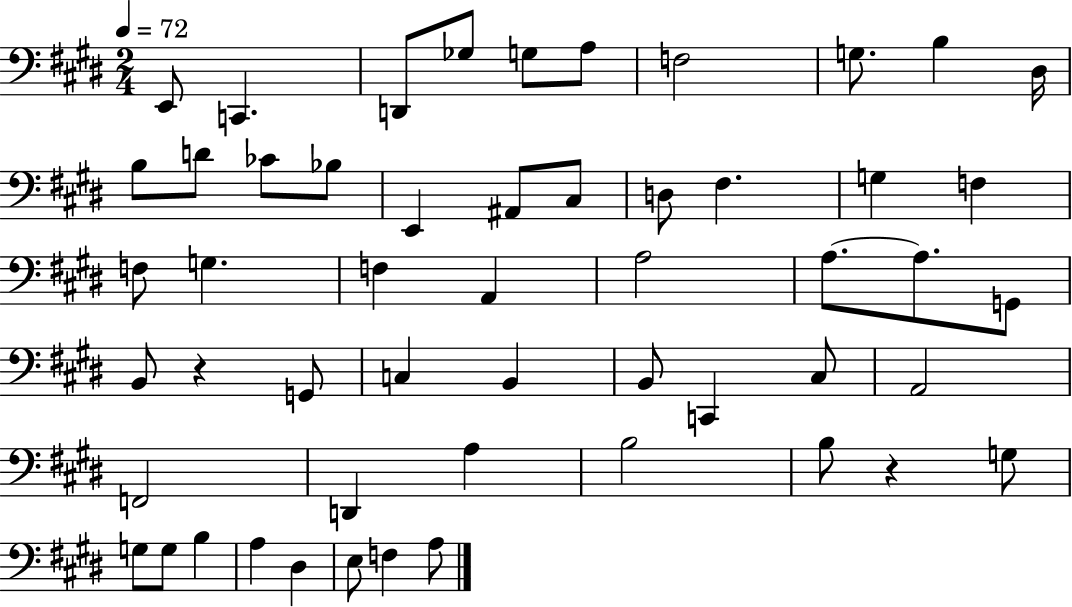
{
  \clef bass
  \numericTimeSignature
  \time 2/4
  \key e \major
  \tempo 4 = 72
  e,8 c,4. | d,8 ges8 g8 a8 | f2 | g8. b4 dis16 | \break b8 d'8 ces'8 bes8 | e,4 ais,8 cis8 | d8 fis4. | g4 f4 | \break f8 g4. | f4 a,4 | a2 | a8.~ a8. g,8 | \break b,8 r4 g,8 | c4 b,4 | b,8 c,4 cis8 | a,2 | \break f,2 | d,4 a4 | b2 | b8 r4 g8 | \break g8 g8 b4 | a4 dis4 | e8 f4 a8 | \bar "|."
}